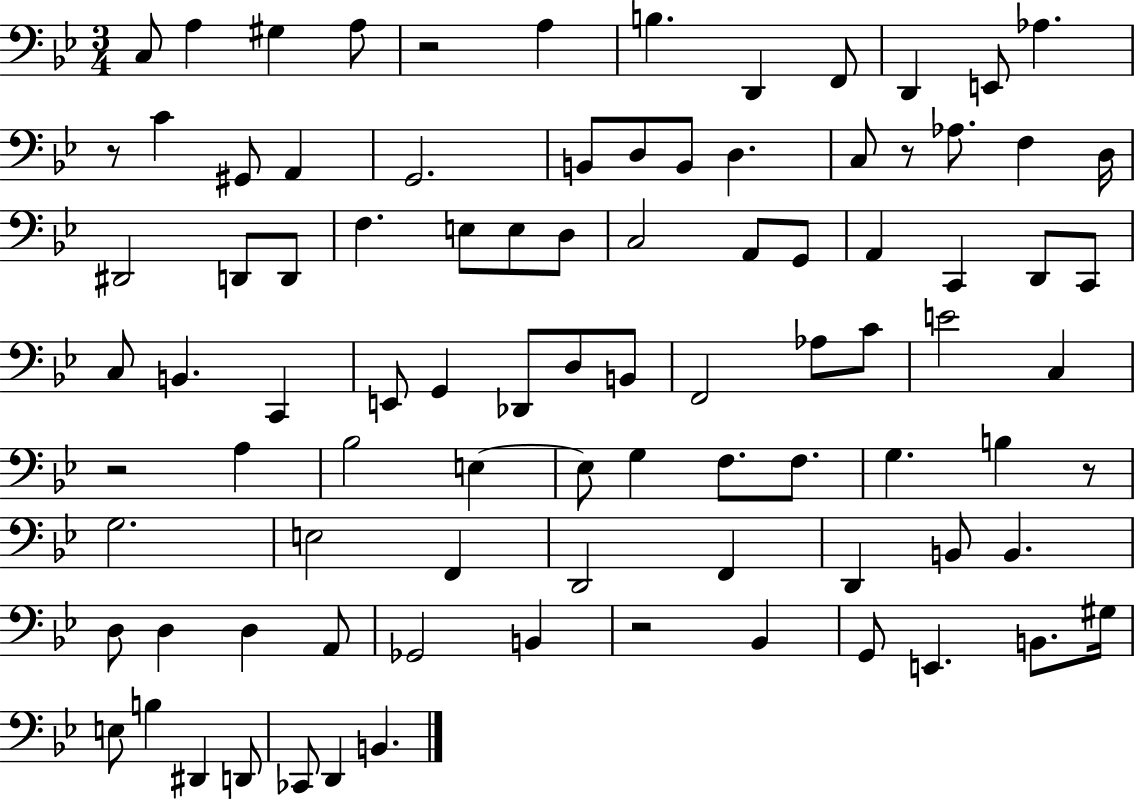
X:1
T:
M:3/4
L:1/8
K:Bb clef=bass
C, A,2 ^G,2 A, | z4 A,2 | =B,3 D,,2 F,, | D,,2 =E,, _A,3 |
z C2 ^G,, A,,2 | G,,6 | =B,, D, =B,, D,3 | C, z _A,3/2 F,2 D,/2 |
^D,,4 =D,, =D,, | F,3 =E, =E, D, | C,4 A,, G,, | A,,2 C,,2 D,, C,, |
C, =B,,3 C,,2 | =E,, G,,2 _D,, =D, =B,, | F,,4 _A, C | =E4 C,2 |
z4 A,2 | B,4 =E,2- | =E, G,2 F,3/2 F,3/2 | G,3 =B,2 z |
G,6 | =E,4 F,,2 | D,,4 F,,2 | D,,2 =B,, =B,,3 |
D, D,2 D,2 A,, | _G,,4 =B,,2 | z4 B,,2 | G,, =E,,3 =B,,3/2 ^G,/2 |
=E, =B,2 ^D,,2 =D,, | _C,, D,,2 =B,,3 |]